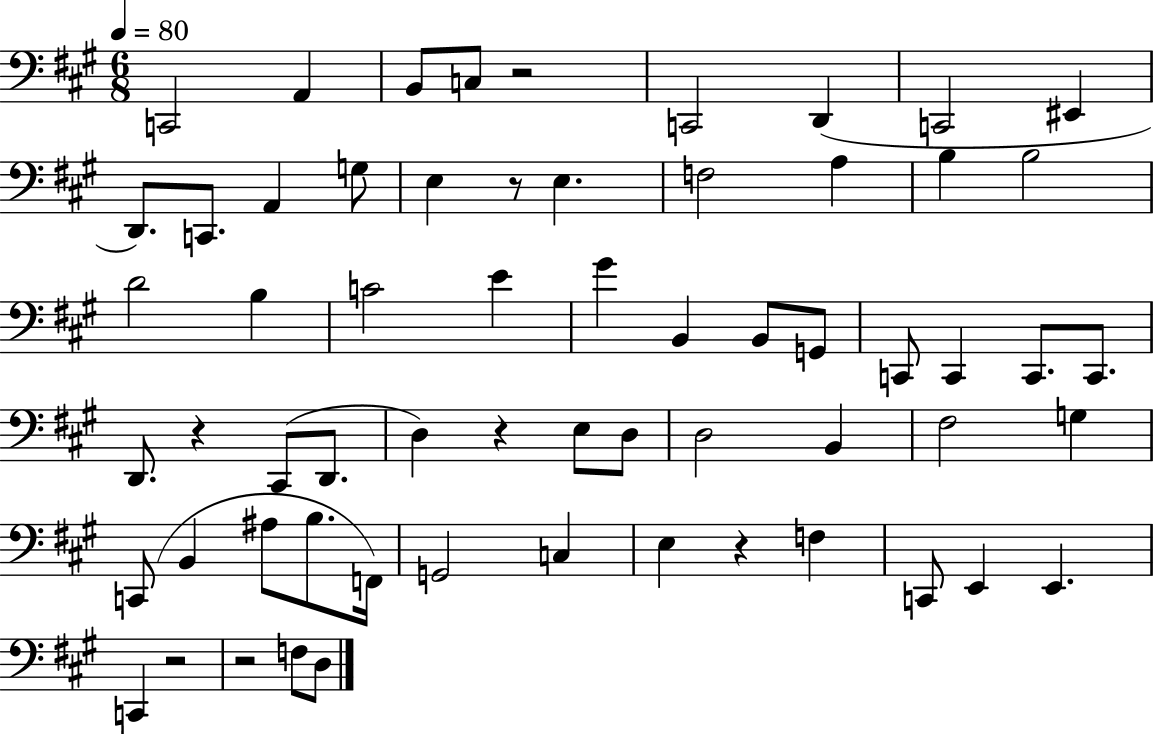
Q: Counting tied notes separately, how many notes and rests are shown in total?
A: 62